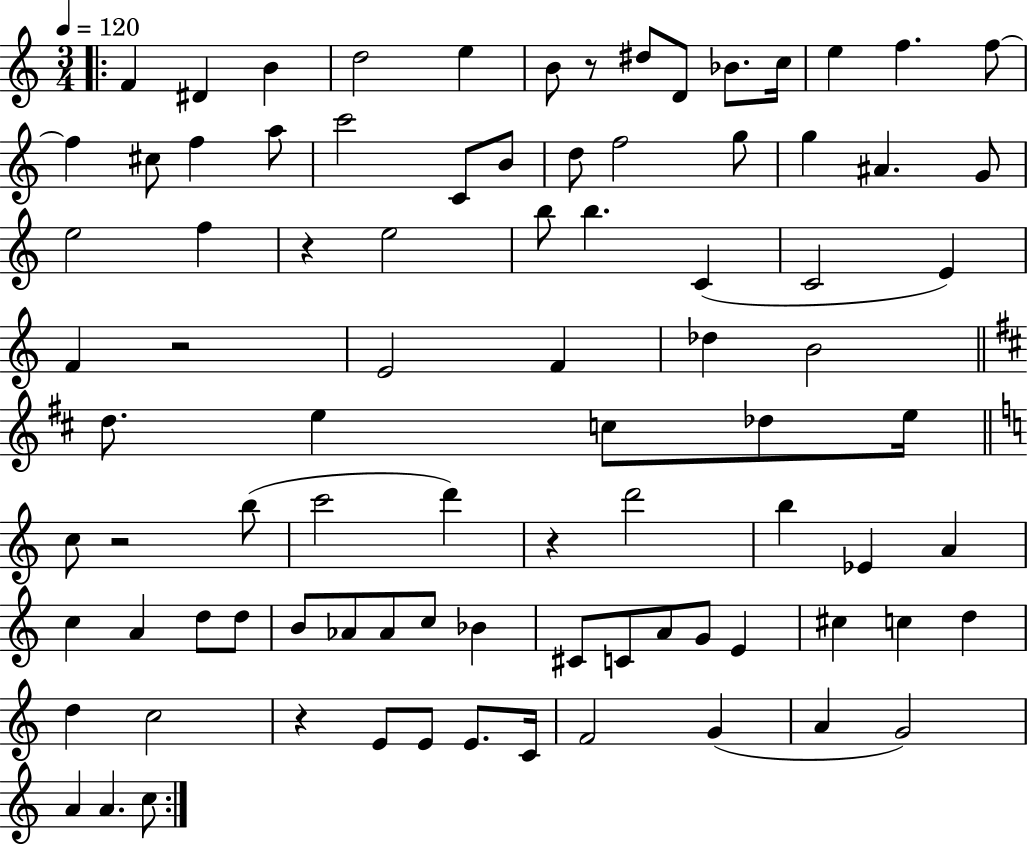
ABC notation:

X:1
T:
M:3/4
L:1/8
Q:1/4=120
K:C
|: F2 ^D2 B2 | d4 e2 | B z ^d =D _B3/2 c/2 | e2 f3 f- |
f2 ^c f2 a | c'4 C B | d f4 g | g2 ^A3 G |
e4 f2 | z2 e4 | b b3 (C2 | C4 E2) |
F2 z4 | E4 F2 | _d2 B4 ||
K:D
d3/2 e2 =c _d e/2 ||
K:C
c z4 (b | c'4 d'2) | z2 d'4 | b2 _E2 A2 |
c2 A2 d d | B _A _A c _B2 | ^C =C A G E2 | ^c2 =c2 d2 |
d2 c4 | z2 E E E3/2 C/2 | F4 (G2 | A2 G4) |
A2 A3 c :|